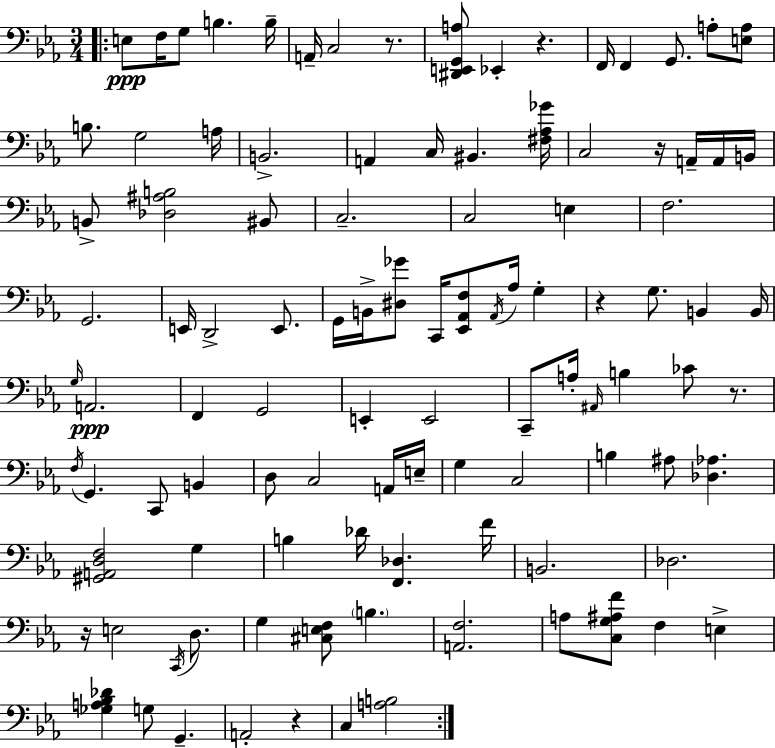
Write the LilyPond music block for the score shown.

{
  \clef bass
  \numericTimeSignature
  \time 3/4
  \key c \minor
  \repeat volta 2 { \bar ".|:" e8\ppp f16 g8 b4. b16-- | a,16-- c2 r8. | <dis, e, g, a>8 ees,4-. r4. | f,16 f,4 g,8. a8-. <e a>8 | \break b8. g2 a16 | b,2.-> | a,4 c16 bis,4. <fis aes ges'>16 | c2 r16 a,16-- a,16 b,16 | \break b,8-> <des ais b>2 bis,8 | c2.-- | c2 e4 | f2. | \break g,2. | e,16 d,2-> e,8. | g,16 b,16-> <dis ges'>8 c,16 <ees, aes, f>8 \acciaccatura { aes,16 } aes16 g4-. | r4 g8. b,4 b,16 | \break \grace { g16 }\ppp a,2. | f,4 g,2 | e,4-. e,2 | c,8-- a16-. \grace { ais,16 } b4 ces'8 r8. | \break \acciaccatura { f16 } g,4. c,8 b,4 | d8 c2 a,16 e16-- | g4 c2 | b4 ais8 <des aes>4. | \break <gis, a, d f>2 g4 | b4 des'16 <f, des>4. f'16 | b,2. | des2. | \break r16 e2 \acciaccatura { c,16 } d8. | g4 <cis e f>8 \parenthesize b4. | <a, f>2. | a8 <c g ais f'>8 f4 e4-> | \break <ges a bes des'>4 g8 g,4.-- | a,2-. r4 | c4 <a b>2 | }
}